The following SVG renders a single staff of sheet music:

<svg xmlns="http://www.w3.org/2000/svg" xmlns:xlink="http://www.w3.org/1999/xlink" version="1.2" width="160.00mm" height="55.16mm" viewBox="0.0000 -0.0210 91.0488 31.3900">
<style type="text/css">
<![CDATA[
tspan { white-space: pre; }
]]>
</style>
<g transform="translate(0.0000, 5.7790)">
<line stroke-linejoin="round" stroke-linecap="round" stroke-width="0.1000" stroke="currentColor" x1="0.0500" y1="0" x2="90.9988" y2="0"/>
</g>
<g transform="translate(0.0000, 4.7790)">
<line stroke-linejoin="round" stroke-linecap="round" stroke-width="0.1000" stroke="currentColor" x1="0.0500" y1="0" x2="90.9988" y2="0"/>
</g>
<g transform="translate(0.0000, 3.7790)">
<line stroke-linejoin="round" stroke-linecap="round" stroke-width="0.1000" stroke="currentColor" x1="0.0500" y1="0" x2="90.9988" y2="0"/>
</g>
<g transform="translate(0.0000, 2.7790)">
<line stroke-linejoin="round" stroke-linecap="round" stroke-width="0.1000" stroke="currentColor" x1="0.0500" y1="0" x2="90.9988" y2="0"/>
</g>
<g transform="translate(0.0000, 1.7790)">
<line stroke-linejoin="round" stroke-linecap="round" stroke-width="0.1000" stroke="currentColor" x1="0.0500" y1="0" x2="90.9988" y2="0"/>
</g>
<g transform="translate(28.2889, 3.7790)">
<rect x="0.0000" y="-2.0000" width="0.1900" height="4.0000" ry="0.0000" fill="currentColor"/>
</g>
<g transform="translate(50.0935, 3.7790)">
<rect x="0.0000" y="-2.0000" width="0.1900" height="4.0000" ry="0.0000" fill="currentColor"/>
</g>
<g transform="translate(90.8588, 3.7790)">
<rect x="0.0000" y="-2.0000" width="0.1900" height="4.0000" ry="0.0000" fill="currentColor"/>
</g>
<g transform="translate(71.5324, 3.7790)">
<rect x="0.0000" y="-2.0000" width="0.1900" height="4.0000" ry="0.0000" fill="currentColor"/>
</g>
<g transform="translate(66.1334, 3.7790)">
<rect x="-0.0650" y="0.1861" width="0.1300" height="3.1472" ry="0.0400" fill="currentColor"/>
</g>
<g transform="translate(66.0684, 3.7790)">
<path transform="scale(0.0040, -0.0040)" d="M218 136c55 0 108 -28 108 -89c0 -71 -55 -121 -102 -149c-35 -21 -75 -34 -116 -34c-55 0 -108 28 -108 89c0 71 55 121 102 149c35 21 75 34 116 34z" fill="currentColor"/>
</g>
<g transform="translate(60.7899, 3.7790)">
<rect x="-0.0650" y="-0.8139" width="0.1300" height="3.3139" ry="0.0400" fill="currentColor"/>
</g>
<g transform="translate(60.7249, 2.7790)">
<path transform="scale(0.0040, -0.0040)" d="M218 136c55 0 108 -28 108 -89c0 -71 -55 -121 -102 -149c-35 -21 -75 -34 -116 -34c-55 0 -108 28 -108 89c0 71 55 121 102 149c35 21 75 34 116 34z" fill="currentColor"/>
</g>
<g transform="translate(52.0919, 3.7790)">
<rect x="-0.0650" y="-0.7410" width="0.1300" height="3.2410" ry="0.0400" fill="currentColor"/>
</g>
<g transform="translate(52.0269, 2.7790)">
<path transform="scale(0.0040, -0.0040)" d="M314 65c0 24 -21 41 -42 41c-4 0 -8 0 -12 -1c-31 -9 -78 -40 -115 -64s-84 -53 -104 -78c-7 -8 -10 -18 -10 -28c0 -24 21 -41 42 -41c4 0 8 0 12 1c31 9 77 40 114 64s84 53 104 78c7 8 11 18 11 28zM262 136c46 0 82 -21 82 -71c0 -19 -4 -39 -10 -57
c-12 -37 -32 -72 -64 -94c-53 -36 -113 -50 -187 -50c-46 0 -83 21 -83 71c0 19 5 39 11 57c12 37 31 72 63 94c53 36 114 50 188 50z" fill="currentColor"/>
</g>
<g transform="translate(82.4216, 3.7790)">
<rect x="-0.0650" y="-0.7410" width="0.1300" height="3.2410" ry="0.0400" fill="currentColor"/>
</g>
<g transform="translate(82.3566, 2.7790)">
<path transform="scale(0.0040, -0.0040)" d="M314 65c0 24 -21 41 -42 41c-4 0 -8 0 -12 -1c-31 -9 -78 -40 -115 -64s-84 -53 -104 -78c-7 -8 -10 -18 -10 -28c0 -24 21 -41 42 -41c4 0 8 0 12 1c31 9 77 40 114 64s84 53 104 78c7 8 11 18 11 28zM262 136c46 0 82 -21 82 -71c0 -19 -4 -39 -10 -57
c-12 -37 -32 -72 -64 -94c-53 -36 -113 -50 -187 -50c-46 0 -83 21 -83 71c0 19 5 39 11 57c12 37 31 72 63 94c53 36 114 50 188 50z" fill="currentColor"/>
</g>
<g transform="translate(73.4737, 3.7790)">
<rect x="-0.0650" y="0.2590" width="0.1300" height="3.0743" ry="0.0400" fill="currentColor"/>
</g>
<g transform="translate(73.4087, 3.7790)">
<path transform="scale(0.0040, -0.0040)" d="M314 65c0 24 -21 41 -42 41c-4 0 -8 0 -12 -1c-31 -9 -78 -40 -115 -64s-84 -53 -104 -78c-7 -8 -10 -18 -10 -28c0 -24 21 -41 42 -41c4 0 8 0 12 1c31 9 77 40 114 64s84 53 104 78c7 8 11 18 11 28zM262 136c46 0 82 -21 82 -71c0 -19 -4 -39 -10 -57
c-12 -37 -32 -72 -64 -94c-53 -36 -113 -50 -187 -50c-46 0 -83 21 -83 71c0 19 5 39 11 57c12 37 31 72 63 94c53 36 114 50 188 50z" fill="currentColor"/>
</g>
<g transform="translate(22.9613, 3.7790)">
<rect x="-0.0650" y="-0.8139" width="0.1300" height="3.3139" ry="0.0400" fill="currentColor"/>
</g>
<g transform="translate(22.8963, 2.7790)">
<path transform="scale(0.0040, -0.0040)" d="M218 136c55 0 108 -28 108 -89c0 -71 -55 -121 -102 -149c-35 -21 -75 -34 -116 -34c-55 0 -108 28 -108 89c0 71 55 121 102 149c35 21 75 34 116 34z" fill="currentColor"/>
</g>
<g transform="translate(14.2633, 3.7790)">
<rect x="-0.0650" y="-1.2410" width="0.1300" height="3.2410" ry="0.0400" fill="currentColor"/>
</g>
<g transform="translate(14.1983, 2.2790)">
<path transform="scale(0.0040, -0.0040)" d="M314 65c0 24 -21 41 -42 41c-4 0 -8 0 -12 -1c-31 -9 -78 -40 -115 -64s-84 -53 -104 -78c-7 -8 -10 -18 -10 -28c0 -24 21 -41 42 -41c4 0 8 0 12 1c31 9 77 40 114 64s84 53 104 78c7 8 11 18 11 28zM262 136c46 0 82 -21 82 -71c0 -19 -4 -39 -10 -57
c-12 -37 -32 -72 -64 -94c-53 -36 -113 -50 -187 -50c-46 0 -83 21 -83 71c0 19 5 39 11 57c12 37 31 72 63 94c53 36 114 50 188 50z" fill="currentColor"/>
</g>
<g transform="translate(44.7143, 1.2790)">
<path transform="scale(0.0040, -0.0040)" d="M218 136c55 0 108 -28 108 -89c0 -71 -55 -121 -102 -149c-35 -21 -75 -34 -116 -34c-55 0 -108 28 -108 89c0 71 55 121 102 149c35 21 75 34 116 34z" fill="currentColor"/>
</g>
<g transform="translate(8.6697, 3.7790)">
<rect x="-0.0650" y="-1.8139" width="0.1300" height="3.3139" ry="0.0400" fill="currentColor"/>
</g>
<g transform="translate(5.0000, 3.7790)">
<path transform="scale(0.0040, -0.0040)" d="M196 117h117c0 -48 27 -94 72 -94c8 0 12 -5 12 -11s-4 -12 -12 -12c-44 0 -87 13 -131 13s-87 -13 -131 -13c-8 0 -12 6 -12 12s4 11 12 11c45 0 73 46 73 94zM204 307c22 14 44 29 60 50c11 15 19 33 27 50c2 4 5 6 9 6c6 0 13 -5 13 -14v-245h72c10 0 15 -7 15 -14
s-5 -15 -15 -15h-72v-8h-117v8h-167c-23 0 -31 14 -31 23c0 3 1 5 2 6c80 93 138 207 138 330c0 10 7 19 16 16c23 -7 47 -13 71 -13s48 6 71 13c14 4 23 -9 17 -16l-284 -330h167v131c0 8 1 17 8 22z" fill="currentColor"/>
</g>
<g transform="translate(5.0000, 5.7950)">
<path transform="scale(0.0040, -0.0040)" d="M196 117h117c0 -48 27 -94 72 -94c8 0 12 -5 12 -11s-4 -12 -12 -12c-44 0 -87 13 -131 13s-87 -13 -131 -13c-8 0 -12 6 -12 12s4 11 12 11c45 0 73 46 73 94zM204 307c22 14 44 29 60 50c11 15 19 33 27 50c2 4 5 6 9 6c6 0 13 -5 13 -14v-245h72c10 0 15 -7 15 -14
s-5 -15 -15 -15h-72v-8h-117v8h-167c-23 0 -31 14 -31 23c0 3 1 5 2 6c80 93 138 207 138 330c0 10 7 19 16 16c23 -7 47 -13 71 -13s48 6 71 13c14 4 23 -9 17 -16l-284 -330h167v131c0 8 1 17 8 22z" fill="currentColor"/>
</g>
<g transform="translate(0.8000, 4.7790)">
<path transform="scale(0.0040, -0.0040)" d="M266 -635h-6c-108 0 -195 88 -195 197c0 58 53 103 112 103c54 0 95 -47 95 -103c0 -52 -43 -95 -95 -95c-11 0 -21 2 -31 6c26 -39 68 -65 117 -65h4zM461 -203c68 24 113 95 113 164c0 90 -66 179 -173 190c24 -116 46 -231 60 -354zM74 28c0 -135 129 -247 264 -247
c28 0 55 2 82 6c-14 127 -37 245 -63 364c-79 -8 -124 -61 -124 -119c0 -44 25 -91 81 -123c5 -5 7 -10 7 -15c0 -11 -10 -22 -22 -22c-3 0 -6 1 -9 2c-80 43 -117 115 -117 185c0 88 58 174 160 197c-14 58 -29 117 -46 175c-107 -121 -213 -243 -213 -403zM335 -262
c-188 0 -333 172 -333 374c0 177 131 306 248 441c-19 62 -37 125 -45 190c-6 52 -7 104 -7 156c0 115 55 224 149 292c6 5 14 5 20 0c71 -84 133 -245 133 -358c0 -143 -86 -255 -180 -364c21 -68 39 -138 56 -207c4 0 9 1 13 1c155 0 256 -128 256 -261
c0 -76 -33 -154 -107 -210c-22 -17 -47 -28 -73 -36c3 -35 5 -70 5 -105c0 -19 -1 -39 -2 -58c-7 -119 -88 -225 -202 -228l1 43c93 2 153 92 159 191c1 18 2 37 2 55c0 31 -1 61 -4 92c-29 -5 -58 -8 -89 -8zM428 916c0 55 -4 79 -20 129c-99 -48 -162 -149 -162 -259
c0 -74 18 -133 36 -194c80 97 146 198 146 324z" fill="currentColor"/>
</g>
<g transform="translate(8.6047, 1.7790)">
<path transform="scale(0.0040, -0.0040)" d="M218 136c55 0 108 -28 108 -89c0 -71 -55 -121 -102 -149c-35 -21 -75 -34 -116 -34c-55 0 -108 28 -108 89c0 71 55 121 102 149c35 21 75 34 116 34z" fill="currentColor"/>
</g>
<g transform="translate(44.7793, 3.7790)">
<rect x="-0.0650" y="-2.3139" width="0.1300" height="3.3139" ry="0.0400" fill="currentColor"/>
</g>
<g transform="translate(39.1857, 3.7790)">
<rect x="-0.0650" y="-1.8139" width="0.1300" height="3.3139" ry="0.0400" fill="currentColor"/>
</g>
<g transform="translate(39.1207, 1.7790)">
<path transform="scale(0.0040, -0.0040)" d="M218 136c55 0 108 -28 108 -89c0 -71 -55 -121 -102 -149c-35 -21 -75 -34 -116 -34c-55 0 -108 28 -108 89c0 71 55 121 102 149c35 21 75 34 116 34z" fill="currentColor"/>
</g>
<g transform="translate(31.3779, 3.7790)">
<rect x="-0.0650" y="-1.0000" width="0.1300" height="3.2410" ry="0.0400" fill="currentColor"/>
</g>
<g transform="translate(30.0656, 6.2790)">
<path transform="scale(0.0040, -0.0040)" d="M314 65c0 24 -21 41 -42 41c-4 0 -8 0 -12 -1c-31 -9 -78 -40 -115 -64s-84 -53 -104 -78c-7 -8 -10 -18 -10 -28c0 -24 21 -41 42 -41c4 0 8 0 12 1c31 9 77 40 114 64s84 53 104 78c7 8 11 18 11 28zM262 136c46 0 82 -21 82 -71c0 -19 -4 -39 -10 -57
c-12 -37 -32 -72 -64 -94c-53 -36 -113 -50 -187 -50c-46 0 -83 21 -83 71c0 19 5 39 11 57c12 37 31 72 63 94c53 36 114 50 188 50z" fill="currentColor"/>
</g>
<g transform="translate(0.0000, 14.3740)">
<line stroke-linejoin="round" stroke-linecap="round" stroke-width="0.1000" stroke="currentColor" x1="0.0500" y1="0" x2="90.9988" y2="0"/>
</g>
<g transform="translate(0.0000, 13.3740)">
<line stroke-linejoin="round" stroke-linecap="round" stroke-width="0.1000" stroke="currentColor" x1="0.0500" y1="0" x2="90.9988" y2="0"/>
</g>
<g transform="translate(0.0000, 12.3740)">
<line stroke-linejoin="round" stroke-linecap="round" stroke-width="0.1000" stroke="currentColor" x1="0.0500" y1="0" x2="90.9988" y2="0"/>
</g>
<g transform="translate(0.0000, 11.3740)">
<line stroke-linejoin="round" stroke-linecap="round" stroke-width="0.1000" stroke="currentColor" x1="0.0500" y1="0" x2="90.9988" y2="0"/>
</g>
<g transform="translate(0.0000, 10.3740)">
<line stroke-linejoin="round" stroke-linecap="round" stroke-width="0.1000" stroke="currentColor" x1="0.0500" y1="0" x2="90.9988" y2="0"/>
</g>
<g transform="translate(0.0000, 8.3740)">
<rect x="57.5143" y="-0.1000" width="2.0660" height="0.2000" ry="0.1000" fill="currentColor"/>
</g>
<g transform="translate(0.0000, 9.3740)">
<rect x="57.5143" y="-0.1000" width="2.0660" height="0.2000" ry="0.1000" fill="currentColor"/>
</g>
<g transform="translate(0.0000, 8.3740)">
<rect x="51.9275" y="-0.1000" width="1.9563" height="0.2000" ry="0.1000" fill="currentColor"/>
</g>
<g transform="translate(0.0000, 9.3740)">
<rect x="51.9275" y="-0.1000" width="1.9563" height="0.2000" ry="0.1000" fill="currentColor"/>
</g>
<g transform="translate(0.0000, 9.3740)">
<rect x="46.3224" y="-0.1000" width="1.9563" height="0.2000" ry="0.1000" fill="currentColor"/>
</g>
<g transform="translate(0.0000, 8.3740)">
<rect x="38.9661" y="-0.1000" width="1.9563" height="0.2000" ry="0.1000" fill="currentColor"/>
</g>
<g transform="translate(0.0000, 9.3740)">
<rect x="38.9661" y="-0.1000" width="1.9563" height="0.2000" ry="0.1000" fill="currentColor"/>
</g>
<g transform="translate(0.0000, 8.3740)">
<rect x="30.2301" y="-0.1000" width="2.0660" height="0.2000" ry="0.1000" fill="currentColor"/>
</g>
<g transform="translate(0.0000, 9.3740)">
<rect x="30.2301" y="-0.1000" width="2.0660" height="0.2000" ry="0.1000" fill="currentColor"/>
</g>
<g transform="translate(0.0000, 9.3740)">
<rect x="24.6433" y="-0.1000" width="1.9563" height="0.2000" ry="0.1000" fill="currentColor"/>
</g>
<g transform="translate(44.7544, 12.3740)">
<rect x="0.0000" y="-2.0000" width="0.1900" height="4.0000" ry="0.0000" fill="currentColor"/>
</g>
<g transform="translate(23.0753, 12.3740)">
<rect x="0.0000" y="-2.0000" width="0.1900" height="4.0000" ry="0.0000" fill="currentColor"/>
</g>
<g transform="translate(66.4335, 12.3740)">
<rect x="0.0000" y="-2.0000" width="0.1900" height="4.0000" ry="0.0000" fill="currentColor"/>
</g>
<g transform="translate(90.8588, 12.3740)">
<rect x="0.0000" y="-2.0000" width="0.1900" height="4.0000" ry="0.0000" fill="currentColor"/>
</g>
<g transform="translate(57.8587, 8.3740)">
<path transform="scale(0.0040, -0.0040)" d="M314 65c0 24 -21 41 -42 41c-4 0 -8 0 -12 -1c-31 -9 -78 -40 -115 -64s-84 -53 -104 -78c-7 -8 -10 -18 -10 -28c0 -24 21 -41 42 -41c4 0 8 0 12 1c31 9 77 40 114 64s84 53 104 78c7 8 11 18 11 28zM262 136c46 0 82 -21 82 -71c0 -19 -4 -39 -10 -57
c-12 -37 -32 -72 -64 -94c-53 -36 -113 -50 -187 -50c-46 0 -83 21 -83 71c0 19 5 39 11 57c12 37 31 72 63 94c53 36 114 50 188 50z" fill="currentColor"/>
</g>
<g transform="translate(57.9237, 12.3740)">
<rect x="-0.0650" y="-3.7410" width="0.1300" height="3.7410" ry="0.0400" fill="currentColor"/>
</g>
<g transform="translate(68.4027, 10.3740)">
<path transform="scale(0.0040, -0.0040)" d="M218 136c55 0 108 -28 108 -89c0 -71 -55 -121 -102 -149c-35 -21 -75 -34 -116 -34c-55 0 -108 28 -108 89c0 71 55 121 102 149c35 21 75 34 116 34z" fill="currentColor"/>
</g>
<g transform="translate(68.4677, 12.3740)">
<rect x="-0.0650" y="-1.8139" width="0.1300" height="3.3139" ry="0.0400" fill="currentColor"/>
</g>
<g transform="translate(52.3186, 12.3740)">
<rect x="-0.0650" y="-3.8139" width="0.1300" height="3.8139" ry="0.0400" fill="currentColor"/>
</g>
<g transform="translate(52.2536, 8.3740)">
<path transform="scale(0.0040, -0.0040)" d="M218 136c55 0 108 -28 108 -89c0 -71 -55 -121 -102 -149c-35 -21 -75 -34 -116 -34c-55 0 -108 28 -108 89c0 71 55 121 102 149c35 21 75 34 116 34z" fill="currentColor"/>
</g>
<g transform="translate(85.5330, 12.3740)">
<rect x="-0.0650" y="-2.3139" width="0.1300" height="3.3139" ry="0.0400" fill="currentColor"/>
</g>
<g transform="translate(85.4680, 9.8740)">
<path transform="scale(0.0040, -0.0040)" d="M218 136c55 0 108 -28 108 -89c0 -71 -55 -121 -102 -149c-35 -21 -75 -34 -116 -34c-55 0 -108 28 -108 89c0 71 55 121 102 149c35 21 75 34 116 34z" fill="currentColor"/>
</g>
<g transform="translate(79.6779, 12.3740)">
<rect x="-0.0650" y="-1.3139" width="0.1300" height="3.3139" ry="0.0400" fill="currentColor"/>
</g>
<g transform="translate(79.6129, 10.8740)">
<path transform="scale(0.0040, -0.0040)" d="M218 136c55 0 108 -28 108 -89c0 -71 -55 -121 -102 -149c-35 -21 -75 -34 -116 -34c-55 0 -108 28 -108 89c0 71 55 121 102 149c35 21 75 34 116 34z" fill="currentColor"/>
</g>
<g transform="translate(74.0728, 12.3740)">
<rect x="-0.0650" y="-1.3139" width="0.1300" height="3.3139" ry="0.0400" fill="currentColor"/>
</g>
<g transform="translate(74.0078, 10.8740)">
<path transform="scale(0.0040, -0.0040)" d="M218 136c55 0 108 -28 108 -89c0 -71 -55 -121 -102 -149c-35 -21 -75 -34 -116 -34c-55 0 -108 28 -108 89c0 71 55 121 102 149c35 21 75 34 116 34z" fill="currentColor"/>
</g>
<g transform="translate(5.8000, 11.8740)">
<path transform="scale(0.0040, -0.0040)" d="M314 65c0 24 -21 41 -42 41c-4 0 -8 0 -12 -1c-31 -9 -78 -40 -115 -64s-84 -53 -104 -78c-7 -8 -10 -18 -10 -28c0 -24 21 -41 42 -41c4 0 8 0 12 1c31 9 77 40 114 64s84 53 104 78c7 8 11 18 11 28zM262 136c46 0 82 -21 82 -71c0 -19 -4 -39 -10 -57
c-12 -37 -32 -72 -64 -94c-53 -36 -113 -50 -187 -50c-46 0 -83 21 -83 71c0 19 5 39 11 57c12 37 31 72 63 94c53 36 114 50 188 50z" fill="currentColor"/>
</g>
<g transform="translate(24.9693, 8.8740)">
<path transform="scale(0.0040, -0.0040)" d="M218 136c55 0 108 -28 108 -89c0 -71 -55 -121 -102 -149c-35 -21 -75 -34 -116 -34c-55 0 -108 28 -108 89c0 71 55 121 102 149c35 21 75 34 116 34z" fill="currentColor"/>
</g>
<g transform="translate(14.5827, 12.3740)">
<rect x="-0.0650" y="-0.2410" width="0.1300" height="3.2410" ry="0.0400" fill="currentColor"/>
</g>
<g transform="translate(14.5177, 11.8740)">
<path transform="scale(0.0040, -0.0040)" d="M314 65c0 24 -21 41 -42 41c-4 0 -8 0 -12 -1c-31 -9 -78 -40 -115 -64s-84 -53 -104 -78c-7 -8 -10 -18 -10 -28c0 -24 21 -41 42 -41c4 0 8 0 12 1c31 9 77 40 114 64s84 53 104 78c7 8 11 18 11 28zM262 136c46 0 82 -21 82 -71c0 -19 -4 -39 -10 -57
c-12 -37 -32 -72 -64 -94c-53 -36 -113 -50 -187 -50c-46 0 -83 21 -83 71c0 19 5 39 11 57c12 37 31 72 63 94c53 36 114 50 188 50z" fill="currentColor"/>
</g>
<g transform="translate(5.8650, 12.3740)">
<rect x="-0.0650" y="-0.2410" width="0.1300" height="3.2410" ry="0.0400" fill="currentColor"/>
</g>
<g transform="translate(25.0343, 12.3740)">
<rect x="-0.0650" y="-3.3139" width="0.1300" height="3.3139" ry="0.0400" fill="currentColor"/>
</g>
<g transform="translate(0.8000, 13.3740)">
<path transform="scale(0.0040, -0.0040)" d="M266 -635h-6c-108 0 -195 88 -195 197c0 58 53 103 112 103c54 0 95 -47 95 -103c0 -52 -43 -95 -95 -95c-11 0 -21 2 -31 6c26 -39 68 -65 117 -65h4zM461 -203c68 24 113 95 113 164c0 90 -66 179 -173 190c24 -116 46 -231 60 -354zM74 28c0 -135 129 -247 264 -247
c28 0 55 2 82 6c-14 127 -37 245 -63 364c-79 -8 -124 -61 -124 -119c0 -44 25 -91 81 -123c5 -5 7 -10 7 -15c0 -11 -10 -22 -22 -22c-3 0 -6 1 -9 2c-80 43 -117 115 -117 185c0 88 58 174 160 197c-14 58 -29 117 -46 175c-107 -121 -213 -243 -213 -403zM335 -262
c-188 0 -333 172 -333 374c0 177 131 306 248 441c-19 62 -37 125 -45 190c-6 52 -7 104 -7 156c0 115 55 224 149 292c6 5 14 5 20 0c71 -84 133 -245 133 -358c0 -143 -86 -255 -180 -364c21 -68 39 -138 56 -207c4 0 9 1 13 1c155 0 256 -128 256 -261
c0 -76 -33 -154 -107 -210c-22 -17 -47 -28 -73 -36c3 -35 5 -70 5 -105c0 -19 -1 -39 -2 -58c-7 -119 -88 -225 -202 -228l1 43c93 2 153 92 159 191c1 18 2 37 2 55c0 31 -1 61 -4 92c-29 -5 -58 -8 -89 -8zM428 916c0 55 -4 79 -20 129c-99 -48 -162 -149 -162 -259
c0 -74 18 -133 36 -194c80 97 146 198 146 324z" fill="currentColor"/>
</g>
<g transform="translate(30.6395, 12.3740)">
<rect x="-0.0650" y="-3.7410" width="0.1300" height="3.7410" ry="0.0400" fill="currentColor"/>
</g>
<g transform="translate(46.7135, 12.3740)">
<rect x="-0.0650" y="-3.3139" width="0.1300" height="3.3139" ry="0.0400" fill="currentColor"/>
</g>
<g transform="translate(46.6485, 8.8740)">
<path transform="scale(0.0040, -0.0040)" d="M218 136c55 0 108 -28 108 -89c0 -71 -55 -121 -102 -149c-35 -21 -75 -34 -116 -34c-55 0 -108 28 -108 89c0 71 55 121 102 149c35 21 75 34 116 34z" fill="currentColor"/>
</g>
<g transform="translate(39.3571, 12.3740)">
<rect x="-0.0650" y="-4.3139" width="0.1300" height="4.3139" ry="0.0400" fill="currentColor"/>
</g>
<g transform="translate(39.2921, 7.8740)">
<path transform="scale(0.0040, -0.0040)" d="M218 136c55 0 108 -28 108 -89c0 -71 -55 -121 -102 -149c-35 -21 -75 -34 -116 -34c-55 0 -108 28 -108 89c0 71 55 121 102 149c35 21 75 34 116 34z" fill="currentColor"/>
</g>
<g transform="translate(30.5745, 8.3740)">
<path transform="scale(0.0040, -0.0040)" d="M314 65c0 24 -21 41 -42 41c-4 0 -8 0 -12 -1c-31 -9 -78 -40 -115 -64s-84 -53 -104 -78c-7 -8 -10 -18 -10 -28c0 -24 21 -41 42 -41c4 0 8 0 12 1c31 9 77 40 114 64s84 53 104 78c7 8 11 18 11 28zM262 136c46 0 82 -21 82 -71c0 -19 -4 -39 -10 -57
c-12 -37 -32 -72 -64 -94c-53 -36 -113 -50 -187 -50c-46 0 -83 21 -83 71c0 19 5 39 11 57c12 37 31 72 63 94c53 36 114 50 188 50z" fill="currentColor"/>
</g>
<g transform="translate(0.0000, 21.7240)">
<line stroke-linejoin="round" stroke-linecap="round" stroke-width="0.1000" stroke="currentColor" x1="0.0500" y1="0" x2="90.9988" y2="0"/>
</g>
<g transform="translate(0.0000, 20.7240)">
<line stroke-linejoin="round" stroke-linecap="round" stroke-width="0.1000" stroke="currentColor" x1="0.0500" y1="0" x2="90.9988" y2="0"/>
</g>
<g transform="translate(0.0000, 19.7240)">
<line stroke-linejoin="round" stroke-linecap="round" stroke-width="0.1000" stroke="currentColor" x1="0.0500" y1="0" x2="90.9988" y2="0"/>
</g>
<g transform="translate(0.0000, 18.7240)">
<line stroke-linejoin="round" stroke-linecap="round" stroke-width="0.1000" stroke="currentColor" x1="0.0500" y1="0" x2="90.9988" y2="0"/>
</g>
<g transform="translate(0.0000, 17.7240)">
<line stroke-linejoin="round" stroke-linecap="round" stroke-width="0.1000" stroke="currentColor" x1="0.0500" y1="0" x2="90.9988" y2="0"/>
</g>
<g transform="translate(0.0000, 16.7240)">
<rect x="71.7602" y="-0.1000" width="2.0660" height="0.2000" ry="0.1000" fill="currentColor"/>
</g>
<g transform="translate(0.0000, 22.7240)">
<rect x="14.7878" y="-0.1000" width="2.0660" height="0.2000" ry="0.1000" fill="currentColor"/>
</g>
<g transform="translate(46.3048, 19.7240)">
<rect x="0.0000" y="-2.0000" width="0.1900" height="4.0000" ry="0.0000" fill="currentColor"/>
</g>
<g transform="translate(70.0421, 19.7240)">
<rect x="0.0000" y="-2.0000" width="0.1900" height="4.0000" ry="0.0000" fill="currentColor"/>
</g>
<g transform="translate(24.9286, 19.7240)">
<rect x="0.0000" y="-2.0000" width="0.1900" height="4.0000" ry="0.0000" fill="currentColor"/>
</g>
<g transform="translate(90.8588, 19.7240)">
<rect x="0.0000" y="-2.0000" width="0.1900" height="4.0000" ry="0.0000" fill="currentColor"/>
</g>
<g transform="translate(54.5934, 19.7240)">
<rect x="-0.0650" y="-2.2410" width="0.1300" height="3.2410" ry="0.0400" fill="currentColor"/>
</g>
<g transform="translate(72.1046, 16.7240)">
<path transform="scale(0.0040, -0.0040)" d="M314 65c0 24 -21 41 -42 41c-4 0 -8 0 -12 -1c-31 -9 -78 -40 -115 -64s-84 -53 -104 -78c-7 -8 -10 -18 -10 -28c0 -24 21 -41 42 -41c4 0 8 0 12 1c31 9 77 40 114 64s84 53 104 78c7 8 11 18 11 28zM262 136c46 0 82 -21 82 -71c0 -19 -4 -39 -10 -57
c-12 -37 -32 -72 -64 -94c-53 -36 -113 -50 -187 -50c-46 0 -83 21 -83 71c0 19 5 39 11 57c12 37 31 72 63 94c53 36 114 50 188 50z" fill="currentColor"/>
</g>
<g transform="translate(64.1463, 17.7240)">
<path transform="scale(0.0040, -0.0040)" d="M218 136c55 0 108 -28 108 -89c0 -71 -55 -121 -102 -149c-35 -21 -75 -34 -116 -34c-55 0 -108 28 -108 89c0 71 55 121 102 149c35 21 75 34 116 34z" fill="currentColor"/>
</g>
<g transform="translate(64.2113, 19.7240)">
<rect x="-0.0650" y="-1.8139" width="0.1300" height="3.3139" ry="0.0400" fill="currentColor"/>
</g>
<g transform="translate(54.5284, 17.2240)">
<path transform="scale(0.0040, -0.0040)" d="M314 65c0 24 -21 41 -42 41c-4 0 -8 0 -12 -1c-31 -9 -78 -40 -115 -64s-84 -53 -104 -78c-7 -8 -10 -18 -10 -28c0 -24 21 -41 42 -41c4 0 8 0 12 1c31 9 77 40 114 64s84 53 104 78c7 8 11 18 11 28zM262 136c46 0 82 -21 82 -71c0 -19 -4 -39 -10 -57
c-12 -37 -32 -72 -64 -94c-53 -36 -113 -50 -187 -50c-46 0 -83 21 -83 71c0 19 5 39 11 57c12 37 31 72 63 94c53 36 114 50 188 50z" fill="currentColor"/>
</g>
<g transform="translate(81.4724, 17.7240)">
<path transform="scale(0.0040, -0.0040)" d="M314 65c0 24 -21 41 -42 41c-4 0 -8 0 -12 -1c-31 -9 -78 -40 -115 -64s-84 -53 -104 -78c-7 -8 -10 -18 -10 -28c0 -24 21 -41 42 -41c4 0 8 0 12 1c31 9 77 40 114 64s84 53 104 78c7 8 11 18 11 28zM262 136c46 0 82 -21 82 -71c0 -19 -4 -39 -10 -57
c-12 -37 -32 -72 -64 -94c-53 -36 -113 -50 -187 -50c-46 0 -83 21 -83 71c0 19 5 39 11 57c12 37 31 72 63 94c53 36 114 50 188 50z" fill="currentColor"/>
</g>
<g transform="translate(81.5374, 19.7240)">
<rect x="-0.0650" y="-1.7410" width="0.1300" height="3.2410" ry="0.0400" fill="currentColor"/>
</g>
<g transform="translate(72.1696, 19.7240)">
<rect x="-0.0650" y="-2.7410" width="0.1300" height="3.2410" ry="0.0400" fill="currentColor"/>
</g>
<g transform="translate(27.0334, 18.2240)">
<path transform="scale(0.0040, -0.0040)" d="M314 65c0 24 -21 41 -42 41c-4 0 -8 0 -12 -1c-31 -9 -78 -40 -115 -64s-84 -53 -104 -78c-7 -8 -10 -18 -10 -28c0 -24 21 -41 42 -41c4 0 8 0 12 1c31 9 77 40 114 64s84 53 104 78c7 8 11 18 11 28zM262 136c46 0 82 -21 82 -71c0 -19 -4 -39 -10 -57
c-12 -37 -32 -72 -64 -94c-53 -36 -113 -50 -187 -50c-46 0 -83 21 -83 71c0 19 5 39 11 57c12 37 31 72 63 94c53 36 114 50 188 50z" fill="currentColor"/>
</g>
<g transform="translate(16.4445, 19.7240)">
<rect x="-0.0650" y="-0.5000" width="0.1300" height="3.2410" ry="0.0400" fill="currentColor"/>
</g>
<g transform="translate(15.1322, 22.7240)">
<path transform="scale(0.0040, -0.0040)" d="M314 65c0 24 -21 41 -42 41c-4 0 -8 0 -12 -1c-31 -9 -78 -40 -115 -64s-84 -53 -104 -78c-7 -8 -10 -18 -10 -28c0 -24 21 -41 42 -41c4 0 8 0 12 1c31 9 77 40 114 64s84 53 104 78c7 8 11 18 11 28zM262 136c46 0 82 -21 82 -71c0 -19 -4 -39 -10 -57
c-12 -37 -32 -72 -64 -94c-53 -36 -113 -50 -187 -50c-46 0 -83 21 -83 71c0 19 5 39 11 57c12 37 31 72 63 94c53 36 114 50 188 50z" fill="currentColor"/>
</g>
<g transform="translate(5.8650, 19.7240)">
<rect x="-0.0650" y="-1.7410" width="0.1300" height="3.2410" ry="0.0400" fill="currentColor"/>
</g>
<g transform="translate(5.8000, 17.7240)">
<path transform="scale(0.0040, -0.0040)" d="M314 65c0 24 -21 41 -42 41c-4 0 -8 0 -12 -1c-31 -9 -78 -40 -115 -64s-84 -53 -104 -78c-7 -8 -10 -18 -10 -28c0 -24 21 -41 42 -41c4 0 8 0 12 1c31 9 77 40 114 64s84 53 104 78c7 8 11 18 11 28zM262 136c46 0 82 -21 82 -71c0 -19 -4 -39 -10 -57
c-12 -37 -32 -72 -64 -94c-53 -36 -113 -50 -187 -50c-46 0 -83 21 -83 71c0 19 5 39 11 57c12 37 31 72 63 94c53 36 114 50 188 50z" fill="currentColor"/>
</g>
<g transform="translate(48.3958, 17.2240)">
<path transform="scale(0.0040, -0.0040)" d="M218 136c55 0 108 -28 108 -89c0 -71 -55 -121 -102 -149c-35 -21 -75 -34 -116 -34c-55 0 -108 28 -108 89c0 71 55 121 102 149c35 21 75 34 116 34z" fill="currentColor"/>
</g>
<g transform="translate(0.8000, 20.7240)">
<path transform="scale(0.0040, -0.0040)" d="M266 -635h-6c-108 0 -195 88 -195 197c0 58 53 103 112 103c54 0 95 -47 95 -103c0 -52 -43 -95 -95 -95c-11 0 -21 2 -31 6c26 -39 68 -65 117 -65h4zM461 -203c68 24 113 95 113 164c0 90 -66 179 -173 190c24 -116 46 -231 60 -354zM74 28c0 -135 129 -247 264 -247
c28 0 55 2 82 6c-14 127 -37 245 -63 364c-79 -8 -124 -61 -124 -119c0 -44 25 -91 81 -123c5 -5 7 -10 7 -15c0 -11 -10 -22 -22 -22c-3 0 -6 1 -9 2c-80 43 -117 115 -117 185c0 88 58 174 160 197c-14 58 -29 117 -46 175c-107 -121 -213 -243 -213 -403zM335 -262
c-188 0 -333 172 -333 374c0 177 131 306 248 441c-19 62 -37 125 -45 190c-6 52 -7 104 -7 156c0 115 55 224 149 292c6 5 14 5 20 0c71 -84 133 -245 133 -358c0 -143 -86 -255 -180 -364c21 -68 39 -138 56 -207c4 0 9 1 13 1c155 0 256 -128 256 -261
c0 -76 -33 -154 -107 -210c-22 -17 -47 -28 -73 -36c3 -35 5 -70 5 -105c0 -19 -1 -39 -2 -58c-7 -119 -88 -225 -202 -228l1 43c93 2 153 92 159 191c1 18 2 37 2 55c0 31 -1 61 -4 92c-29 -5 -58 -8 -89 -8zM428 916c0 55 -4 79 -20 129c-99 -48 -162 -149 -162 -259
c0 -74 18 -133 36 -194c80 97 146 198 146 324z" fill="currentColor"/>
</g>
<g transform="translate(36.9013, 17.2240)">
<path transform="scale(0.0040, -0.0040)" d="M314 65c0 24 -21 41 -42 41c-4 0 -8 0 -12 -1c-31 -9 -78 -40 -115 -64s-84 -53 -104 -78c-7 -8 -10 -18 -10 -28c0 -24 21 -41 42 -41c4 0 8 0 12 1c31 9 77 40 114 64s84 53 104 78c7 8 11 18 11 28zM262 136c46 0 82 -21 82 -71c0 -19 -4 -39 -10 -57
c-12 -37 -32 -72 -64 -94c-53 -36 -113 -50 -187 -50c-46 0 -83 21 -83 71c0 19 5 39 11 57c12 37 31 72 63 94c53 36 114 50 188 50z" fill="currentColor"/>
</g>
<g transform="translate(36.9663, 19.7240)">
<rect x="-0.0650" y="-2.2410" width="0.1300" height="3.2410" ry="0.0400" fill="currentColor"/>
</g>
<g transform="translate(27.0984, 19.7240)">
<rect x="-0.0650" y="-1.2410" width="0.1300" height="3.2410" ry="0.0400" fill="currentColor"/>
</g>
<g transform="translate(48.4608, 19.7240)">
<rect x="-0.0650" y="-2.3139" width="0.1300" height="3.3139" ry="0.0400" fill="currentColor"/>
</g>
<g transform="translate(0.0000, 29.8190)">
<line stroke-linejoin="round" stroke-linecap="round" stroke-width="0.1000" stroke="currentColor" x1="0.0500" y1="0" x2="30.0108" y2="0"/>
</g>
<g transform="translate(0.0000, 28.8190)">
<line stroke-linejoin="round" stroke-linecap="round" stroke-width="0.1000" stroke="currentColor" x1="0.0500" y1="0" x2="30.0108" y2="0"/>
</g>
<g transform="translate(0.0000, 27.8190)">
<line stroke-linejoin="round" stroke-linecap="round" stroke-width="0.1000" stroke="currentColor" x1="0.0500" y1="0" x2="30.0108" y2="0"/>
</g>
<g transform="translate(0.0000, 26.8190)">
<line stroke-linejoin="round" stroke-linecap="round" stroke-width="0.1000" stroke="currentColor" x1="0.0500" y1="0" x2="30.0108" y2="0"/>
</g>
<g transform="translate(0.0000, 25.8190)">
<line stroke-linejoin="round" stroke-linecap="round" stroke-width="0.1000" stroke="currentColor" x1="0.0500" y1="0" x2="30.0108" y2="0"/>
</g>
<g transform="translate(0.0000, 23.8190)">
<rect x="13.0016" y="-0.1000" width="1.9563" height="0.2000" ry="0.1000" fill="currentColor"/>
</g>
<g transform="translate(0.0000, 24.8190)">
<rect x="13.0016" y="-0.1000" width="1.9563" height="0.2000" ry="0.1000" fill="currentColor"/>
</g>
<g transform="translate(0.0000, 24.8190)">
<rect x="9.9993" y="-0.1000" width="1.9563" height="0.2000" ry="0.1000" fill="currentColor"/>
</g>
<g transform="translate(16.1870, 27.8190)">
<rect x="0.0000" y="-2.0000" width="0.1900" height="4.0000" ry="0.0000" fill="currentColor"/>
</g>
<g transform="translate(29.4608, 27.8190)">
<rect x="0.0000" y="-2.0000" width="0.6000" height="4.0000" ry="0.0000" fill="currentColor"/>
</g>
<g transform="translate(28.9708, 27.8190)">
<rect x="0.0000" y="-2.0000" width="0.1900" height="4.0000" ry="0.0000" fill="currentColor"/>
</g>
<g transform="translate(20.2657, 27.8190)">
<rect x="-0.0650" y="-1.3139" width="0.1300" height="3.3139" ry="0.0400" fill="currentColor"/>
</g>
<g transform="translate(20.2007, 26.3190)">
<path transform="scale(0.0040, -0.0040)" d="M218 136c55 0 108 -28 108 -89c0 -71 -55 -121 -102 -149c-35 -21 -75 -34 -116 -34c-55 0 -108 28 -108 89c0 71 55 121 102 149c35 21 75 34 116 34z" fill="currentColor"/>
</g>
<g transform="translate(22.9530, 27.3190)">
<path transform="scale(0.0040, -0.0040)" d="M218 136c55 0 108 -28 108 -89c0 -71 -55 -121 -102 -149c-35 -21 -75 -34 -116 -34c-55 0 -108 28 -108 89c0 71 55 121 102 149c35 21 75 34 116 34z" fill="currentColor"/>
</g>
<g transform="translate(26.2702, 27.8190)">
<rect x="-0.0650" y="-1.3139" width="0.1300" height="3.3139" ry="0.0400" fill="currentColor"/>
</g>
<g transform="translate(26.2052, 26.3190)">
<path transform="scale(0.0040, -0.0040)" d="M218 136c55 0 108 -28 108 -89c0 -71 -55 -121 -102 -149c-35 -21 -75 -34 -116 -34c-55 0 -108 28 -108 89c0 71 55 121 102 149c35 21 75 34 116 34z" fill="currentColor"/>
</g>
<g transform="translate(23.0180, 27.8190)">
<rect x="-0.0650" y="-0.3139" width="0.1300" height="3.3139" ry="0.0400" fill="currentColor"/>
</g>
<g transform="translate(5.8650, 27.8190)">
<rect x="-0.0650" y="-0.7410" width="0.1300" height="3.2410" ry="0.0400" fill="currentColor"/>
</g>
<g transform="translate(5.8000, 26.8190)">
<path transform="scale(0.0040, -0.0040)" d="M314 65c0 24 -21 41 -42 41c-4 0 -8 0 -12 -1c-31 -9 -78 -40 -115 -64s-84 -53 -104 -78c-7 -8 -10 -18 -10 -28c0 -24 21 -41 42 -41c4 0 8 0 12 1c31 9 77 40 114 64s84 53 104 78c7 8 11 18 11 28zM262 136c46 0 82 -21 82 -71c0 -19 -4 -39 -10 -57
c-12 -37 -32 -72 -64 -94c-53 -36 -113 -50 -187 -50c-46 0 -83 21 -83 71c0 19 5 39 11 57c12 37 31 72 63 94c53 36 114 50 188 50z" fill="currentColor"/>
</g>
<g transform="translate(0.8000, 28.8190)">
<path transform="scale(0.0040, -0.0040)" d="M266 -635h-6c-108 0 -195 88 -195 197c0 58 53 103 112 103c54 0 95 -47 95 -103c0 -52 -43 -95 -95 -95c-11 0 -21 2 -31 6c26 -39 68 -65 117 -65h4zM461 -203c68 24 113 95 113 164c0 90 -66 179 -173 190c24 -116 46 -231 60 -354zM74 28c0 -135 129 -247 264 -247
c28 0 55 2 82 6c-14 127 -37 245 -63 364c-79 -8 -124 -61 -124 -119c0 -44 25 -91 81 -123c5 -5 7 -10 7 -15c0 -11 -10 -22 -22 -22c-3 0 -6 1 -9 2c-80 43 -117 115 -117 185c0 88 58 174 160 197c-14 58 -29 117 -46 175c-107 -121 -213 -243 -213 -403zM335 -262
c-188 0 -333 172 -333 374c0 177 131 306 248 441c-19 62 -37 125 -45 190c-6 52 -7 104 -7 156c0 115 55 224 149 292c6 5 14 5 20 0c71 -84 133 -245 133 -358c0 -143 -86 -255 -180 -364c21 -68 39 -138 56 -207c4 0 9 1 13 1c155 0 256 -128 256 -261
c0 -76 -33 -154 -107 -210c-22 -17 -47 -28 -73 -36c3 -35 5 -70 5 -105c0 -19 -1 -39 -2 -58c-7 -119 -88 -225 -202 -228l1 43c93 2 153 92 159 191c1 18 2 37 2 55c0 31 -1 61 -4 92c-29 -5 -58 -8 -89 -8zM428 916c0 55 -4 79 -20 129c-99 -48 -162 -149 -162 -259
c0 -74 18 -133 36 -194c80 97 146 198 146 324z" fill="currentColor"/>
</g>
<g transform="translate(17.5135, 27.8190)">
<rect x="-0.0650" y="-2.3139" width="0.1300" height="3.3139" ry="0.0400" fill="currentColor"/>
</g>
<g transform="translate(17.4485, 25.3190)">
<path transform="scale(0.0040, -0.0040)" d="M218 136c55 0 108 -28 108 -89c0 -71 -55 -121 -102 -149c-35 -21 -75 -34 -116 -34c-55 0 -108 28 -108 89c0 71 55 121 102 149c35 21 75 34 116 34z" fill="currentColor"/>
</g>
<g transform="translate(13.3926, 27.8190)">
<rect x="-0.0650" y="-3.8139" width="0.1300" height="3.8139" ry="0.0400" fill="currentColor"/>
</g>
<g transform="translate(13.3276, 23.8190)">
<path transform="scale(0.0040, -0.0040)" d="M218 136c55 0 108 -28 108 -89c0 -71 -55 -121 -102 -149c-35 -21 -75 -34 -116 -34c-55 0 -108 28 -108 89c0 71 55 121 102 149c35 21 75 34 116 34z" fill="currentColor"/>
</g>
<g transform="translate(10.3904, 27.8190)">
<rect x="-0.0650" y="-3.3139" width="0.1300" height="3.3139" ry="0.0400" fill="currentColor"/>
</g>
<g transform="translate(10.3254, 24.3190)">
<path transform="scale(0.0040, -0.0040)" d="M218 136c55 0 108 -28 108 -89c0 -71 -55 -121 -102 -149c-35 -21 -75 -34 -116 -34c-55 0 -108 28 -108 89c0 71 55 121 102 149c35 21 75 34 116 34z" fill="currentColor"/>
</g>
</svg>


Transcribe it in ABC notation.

X:1
T:
M:4/4
L:1/8
K:C
f2 e4 d2 | D4 f2 g2 | d4 d2 B2 | B4 d4 |
c4 c4 | b2 c'4 d'2 | b2 c'2 c'4 | f2 e2 e2 g2 |
f4 C4 | e4 g4 | g2 g4 f2 | a4 f4 |
d4 b2 c'2 | g2 e2 c2 e2 |]